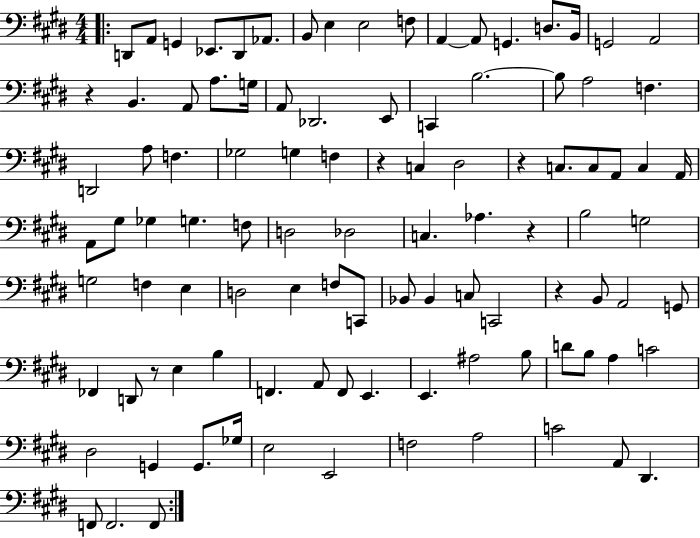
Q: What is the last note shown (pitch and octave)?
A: F2